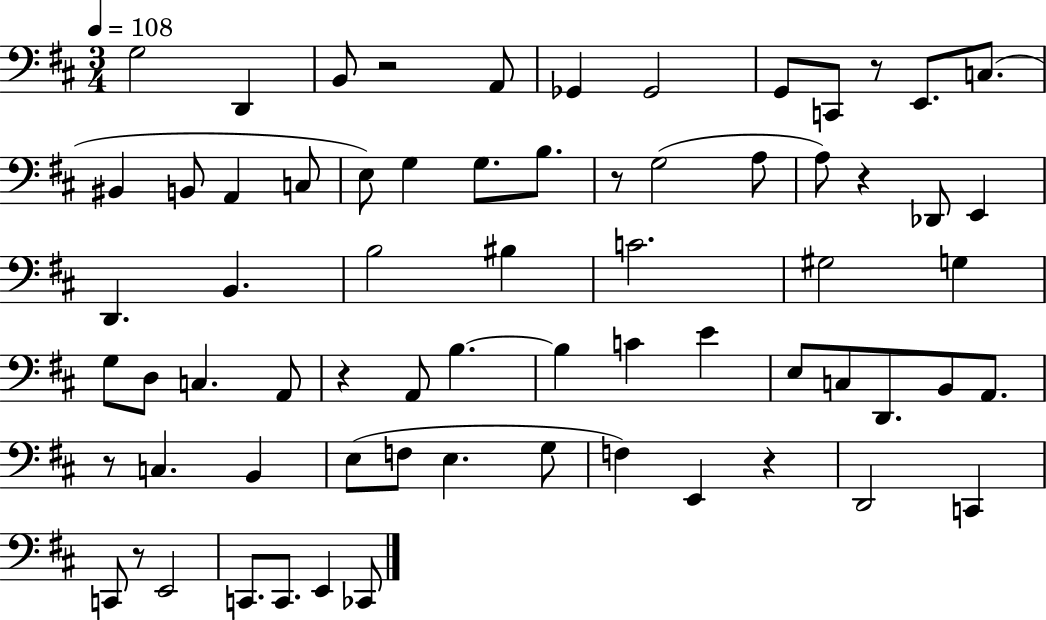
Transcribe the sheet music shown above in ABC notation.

X:1
T:
M:3/4
L:1/8
Q:1/4=108
K:D clef=bass
G,4 D,,2 | B,, z4 A,, | _G,,2 _G,,4 | G,, =C,, z E,,3/2 (=C,3/2 |
^B,,2 =B,, A,,2 =C, | E,) G,2 G,3/2 B,3/2 | z (G,4 A, | A,) z2 _D,, E,,2 |
D,,3 B,,3 | B,4 ^B,2 | =C6 | ^G,4 =G,2 |
G, D, =C,3 A,, | z2 A,, B,3- | B,2 =C2 E2 | E, =C, D,,3/2 B,, A,,3/2 |
z =C,3 B,,2 | (E, =F, E,3 G, | =F,2) E,,2 z2 | D,,4 =C,,2 |
=C,, z E,,4 | =C,,3/2 =C,,3/2 E,,2 _C,, |]